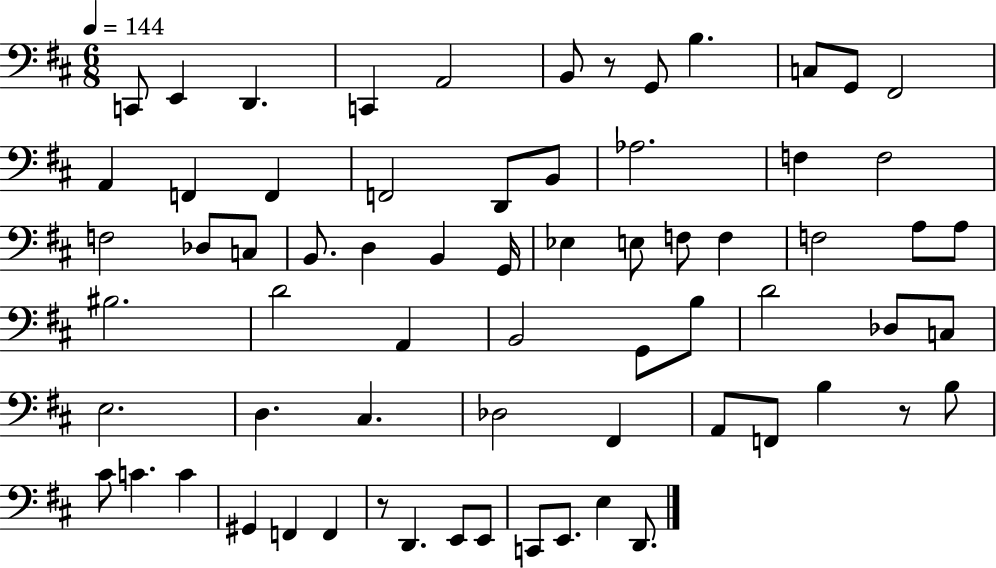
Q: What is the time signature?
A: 6/8